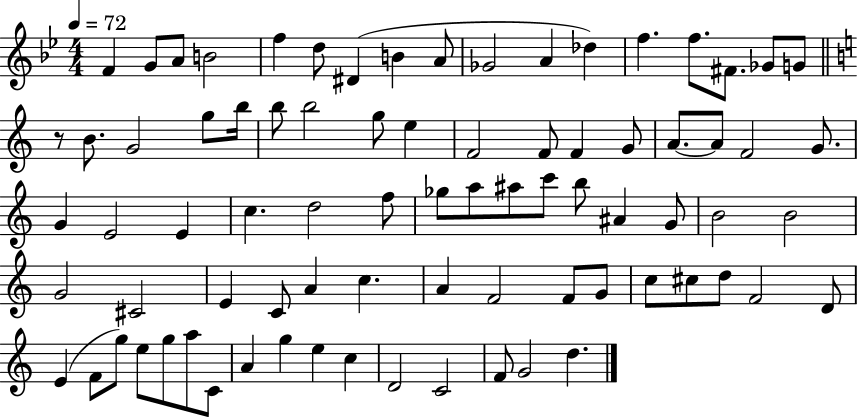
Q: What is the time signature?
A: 4/4